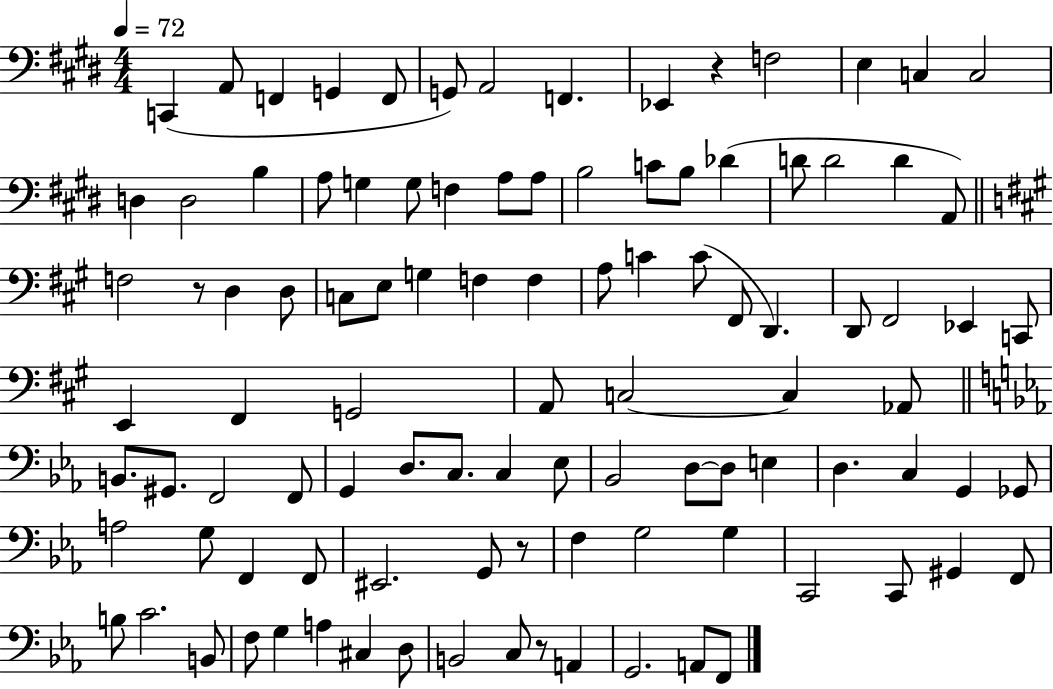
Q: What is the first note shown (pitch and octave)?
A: C2